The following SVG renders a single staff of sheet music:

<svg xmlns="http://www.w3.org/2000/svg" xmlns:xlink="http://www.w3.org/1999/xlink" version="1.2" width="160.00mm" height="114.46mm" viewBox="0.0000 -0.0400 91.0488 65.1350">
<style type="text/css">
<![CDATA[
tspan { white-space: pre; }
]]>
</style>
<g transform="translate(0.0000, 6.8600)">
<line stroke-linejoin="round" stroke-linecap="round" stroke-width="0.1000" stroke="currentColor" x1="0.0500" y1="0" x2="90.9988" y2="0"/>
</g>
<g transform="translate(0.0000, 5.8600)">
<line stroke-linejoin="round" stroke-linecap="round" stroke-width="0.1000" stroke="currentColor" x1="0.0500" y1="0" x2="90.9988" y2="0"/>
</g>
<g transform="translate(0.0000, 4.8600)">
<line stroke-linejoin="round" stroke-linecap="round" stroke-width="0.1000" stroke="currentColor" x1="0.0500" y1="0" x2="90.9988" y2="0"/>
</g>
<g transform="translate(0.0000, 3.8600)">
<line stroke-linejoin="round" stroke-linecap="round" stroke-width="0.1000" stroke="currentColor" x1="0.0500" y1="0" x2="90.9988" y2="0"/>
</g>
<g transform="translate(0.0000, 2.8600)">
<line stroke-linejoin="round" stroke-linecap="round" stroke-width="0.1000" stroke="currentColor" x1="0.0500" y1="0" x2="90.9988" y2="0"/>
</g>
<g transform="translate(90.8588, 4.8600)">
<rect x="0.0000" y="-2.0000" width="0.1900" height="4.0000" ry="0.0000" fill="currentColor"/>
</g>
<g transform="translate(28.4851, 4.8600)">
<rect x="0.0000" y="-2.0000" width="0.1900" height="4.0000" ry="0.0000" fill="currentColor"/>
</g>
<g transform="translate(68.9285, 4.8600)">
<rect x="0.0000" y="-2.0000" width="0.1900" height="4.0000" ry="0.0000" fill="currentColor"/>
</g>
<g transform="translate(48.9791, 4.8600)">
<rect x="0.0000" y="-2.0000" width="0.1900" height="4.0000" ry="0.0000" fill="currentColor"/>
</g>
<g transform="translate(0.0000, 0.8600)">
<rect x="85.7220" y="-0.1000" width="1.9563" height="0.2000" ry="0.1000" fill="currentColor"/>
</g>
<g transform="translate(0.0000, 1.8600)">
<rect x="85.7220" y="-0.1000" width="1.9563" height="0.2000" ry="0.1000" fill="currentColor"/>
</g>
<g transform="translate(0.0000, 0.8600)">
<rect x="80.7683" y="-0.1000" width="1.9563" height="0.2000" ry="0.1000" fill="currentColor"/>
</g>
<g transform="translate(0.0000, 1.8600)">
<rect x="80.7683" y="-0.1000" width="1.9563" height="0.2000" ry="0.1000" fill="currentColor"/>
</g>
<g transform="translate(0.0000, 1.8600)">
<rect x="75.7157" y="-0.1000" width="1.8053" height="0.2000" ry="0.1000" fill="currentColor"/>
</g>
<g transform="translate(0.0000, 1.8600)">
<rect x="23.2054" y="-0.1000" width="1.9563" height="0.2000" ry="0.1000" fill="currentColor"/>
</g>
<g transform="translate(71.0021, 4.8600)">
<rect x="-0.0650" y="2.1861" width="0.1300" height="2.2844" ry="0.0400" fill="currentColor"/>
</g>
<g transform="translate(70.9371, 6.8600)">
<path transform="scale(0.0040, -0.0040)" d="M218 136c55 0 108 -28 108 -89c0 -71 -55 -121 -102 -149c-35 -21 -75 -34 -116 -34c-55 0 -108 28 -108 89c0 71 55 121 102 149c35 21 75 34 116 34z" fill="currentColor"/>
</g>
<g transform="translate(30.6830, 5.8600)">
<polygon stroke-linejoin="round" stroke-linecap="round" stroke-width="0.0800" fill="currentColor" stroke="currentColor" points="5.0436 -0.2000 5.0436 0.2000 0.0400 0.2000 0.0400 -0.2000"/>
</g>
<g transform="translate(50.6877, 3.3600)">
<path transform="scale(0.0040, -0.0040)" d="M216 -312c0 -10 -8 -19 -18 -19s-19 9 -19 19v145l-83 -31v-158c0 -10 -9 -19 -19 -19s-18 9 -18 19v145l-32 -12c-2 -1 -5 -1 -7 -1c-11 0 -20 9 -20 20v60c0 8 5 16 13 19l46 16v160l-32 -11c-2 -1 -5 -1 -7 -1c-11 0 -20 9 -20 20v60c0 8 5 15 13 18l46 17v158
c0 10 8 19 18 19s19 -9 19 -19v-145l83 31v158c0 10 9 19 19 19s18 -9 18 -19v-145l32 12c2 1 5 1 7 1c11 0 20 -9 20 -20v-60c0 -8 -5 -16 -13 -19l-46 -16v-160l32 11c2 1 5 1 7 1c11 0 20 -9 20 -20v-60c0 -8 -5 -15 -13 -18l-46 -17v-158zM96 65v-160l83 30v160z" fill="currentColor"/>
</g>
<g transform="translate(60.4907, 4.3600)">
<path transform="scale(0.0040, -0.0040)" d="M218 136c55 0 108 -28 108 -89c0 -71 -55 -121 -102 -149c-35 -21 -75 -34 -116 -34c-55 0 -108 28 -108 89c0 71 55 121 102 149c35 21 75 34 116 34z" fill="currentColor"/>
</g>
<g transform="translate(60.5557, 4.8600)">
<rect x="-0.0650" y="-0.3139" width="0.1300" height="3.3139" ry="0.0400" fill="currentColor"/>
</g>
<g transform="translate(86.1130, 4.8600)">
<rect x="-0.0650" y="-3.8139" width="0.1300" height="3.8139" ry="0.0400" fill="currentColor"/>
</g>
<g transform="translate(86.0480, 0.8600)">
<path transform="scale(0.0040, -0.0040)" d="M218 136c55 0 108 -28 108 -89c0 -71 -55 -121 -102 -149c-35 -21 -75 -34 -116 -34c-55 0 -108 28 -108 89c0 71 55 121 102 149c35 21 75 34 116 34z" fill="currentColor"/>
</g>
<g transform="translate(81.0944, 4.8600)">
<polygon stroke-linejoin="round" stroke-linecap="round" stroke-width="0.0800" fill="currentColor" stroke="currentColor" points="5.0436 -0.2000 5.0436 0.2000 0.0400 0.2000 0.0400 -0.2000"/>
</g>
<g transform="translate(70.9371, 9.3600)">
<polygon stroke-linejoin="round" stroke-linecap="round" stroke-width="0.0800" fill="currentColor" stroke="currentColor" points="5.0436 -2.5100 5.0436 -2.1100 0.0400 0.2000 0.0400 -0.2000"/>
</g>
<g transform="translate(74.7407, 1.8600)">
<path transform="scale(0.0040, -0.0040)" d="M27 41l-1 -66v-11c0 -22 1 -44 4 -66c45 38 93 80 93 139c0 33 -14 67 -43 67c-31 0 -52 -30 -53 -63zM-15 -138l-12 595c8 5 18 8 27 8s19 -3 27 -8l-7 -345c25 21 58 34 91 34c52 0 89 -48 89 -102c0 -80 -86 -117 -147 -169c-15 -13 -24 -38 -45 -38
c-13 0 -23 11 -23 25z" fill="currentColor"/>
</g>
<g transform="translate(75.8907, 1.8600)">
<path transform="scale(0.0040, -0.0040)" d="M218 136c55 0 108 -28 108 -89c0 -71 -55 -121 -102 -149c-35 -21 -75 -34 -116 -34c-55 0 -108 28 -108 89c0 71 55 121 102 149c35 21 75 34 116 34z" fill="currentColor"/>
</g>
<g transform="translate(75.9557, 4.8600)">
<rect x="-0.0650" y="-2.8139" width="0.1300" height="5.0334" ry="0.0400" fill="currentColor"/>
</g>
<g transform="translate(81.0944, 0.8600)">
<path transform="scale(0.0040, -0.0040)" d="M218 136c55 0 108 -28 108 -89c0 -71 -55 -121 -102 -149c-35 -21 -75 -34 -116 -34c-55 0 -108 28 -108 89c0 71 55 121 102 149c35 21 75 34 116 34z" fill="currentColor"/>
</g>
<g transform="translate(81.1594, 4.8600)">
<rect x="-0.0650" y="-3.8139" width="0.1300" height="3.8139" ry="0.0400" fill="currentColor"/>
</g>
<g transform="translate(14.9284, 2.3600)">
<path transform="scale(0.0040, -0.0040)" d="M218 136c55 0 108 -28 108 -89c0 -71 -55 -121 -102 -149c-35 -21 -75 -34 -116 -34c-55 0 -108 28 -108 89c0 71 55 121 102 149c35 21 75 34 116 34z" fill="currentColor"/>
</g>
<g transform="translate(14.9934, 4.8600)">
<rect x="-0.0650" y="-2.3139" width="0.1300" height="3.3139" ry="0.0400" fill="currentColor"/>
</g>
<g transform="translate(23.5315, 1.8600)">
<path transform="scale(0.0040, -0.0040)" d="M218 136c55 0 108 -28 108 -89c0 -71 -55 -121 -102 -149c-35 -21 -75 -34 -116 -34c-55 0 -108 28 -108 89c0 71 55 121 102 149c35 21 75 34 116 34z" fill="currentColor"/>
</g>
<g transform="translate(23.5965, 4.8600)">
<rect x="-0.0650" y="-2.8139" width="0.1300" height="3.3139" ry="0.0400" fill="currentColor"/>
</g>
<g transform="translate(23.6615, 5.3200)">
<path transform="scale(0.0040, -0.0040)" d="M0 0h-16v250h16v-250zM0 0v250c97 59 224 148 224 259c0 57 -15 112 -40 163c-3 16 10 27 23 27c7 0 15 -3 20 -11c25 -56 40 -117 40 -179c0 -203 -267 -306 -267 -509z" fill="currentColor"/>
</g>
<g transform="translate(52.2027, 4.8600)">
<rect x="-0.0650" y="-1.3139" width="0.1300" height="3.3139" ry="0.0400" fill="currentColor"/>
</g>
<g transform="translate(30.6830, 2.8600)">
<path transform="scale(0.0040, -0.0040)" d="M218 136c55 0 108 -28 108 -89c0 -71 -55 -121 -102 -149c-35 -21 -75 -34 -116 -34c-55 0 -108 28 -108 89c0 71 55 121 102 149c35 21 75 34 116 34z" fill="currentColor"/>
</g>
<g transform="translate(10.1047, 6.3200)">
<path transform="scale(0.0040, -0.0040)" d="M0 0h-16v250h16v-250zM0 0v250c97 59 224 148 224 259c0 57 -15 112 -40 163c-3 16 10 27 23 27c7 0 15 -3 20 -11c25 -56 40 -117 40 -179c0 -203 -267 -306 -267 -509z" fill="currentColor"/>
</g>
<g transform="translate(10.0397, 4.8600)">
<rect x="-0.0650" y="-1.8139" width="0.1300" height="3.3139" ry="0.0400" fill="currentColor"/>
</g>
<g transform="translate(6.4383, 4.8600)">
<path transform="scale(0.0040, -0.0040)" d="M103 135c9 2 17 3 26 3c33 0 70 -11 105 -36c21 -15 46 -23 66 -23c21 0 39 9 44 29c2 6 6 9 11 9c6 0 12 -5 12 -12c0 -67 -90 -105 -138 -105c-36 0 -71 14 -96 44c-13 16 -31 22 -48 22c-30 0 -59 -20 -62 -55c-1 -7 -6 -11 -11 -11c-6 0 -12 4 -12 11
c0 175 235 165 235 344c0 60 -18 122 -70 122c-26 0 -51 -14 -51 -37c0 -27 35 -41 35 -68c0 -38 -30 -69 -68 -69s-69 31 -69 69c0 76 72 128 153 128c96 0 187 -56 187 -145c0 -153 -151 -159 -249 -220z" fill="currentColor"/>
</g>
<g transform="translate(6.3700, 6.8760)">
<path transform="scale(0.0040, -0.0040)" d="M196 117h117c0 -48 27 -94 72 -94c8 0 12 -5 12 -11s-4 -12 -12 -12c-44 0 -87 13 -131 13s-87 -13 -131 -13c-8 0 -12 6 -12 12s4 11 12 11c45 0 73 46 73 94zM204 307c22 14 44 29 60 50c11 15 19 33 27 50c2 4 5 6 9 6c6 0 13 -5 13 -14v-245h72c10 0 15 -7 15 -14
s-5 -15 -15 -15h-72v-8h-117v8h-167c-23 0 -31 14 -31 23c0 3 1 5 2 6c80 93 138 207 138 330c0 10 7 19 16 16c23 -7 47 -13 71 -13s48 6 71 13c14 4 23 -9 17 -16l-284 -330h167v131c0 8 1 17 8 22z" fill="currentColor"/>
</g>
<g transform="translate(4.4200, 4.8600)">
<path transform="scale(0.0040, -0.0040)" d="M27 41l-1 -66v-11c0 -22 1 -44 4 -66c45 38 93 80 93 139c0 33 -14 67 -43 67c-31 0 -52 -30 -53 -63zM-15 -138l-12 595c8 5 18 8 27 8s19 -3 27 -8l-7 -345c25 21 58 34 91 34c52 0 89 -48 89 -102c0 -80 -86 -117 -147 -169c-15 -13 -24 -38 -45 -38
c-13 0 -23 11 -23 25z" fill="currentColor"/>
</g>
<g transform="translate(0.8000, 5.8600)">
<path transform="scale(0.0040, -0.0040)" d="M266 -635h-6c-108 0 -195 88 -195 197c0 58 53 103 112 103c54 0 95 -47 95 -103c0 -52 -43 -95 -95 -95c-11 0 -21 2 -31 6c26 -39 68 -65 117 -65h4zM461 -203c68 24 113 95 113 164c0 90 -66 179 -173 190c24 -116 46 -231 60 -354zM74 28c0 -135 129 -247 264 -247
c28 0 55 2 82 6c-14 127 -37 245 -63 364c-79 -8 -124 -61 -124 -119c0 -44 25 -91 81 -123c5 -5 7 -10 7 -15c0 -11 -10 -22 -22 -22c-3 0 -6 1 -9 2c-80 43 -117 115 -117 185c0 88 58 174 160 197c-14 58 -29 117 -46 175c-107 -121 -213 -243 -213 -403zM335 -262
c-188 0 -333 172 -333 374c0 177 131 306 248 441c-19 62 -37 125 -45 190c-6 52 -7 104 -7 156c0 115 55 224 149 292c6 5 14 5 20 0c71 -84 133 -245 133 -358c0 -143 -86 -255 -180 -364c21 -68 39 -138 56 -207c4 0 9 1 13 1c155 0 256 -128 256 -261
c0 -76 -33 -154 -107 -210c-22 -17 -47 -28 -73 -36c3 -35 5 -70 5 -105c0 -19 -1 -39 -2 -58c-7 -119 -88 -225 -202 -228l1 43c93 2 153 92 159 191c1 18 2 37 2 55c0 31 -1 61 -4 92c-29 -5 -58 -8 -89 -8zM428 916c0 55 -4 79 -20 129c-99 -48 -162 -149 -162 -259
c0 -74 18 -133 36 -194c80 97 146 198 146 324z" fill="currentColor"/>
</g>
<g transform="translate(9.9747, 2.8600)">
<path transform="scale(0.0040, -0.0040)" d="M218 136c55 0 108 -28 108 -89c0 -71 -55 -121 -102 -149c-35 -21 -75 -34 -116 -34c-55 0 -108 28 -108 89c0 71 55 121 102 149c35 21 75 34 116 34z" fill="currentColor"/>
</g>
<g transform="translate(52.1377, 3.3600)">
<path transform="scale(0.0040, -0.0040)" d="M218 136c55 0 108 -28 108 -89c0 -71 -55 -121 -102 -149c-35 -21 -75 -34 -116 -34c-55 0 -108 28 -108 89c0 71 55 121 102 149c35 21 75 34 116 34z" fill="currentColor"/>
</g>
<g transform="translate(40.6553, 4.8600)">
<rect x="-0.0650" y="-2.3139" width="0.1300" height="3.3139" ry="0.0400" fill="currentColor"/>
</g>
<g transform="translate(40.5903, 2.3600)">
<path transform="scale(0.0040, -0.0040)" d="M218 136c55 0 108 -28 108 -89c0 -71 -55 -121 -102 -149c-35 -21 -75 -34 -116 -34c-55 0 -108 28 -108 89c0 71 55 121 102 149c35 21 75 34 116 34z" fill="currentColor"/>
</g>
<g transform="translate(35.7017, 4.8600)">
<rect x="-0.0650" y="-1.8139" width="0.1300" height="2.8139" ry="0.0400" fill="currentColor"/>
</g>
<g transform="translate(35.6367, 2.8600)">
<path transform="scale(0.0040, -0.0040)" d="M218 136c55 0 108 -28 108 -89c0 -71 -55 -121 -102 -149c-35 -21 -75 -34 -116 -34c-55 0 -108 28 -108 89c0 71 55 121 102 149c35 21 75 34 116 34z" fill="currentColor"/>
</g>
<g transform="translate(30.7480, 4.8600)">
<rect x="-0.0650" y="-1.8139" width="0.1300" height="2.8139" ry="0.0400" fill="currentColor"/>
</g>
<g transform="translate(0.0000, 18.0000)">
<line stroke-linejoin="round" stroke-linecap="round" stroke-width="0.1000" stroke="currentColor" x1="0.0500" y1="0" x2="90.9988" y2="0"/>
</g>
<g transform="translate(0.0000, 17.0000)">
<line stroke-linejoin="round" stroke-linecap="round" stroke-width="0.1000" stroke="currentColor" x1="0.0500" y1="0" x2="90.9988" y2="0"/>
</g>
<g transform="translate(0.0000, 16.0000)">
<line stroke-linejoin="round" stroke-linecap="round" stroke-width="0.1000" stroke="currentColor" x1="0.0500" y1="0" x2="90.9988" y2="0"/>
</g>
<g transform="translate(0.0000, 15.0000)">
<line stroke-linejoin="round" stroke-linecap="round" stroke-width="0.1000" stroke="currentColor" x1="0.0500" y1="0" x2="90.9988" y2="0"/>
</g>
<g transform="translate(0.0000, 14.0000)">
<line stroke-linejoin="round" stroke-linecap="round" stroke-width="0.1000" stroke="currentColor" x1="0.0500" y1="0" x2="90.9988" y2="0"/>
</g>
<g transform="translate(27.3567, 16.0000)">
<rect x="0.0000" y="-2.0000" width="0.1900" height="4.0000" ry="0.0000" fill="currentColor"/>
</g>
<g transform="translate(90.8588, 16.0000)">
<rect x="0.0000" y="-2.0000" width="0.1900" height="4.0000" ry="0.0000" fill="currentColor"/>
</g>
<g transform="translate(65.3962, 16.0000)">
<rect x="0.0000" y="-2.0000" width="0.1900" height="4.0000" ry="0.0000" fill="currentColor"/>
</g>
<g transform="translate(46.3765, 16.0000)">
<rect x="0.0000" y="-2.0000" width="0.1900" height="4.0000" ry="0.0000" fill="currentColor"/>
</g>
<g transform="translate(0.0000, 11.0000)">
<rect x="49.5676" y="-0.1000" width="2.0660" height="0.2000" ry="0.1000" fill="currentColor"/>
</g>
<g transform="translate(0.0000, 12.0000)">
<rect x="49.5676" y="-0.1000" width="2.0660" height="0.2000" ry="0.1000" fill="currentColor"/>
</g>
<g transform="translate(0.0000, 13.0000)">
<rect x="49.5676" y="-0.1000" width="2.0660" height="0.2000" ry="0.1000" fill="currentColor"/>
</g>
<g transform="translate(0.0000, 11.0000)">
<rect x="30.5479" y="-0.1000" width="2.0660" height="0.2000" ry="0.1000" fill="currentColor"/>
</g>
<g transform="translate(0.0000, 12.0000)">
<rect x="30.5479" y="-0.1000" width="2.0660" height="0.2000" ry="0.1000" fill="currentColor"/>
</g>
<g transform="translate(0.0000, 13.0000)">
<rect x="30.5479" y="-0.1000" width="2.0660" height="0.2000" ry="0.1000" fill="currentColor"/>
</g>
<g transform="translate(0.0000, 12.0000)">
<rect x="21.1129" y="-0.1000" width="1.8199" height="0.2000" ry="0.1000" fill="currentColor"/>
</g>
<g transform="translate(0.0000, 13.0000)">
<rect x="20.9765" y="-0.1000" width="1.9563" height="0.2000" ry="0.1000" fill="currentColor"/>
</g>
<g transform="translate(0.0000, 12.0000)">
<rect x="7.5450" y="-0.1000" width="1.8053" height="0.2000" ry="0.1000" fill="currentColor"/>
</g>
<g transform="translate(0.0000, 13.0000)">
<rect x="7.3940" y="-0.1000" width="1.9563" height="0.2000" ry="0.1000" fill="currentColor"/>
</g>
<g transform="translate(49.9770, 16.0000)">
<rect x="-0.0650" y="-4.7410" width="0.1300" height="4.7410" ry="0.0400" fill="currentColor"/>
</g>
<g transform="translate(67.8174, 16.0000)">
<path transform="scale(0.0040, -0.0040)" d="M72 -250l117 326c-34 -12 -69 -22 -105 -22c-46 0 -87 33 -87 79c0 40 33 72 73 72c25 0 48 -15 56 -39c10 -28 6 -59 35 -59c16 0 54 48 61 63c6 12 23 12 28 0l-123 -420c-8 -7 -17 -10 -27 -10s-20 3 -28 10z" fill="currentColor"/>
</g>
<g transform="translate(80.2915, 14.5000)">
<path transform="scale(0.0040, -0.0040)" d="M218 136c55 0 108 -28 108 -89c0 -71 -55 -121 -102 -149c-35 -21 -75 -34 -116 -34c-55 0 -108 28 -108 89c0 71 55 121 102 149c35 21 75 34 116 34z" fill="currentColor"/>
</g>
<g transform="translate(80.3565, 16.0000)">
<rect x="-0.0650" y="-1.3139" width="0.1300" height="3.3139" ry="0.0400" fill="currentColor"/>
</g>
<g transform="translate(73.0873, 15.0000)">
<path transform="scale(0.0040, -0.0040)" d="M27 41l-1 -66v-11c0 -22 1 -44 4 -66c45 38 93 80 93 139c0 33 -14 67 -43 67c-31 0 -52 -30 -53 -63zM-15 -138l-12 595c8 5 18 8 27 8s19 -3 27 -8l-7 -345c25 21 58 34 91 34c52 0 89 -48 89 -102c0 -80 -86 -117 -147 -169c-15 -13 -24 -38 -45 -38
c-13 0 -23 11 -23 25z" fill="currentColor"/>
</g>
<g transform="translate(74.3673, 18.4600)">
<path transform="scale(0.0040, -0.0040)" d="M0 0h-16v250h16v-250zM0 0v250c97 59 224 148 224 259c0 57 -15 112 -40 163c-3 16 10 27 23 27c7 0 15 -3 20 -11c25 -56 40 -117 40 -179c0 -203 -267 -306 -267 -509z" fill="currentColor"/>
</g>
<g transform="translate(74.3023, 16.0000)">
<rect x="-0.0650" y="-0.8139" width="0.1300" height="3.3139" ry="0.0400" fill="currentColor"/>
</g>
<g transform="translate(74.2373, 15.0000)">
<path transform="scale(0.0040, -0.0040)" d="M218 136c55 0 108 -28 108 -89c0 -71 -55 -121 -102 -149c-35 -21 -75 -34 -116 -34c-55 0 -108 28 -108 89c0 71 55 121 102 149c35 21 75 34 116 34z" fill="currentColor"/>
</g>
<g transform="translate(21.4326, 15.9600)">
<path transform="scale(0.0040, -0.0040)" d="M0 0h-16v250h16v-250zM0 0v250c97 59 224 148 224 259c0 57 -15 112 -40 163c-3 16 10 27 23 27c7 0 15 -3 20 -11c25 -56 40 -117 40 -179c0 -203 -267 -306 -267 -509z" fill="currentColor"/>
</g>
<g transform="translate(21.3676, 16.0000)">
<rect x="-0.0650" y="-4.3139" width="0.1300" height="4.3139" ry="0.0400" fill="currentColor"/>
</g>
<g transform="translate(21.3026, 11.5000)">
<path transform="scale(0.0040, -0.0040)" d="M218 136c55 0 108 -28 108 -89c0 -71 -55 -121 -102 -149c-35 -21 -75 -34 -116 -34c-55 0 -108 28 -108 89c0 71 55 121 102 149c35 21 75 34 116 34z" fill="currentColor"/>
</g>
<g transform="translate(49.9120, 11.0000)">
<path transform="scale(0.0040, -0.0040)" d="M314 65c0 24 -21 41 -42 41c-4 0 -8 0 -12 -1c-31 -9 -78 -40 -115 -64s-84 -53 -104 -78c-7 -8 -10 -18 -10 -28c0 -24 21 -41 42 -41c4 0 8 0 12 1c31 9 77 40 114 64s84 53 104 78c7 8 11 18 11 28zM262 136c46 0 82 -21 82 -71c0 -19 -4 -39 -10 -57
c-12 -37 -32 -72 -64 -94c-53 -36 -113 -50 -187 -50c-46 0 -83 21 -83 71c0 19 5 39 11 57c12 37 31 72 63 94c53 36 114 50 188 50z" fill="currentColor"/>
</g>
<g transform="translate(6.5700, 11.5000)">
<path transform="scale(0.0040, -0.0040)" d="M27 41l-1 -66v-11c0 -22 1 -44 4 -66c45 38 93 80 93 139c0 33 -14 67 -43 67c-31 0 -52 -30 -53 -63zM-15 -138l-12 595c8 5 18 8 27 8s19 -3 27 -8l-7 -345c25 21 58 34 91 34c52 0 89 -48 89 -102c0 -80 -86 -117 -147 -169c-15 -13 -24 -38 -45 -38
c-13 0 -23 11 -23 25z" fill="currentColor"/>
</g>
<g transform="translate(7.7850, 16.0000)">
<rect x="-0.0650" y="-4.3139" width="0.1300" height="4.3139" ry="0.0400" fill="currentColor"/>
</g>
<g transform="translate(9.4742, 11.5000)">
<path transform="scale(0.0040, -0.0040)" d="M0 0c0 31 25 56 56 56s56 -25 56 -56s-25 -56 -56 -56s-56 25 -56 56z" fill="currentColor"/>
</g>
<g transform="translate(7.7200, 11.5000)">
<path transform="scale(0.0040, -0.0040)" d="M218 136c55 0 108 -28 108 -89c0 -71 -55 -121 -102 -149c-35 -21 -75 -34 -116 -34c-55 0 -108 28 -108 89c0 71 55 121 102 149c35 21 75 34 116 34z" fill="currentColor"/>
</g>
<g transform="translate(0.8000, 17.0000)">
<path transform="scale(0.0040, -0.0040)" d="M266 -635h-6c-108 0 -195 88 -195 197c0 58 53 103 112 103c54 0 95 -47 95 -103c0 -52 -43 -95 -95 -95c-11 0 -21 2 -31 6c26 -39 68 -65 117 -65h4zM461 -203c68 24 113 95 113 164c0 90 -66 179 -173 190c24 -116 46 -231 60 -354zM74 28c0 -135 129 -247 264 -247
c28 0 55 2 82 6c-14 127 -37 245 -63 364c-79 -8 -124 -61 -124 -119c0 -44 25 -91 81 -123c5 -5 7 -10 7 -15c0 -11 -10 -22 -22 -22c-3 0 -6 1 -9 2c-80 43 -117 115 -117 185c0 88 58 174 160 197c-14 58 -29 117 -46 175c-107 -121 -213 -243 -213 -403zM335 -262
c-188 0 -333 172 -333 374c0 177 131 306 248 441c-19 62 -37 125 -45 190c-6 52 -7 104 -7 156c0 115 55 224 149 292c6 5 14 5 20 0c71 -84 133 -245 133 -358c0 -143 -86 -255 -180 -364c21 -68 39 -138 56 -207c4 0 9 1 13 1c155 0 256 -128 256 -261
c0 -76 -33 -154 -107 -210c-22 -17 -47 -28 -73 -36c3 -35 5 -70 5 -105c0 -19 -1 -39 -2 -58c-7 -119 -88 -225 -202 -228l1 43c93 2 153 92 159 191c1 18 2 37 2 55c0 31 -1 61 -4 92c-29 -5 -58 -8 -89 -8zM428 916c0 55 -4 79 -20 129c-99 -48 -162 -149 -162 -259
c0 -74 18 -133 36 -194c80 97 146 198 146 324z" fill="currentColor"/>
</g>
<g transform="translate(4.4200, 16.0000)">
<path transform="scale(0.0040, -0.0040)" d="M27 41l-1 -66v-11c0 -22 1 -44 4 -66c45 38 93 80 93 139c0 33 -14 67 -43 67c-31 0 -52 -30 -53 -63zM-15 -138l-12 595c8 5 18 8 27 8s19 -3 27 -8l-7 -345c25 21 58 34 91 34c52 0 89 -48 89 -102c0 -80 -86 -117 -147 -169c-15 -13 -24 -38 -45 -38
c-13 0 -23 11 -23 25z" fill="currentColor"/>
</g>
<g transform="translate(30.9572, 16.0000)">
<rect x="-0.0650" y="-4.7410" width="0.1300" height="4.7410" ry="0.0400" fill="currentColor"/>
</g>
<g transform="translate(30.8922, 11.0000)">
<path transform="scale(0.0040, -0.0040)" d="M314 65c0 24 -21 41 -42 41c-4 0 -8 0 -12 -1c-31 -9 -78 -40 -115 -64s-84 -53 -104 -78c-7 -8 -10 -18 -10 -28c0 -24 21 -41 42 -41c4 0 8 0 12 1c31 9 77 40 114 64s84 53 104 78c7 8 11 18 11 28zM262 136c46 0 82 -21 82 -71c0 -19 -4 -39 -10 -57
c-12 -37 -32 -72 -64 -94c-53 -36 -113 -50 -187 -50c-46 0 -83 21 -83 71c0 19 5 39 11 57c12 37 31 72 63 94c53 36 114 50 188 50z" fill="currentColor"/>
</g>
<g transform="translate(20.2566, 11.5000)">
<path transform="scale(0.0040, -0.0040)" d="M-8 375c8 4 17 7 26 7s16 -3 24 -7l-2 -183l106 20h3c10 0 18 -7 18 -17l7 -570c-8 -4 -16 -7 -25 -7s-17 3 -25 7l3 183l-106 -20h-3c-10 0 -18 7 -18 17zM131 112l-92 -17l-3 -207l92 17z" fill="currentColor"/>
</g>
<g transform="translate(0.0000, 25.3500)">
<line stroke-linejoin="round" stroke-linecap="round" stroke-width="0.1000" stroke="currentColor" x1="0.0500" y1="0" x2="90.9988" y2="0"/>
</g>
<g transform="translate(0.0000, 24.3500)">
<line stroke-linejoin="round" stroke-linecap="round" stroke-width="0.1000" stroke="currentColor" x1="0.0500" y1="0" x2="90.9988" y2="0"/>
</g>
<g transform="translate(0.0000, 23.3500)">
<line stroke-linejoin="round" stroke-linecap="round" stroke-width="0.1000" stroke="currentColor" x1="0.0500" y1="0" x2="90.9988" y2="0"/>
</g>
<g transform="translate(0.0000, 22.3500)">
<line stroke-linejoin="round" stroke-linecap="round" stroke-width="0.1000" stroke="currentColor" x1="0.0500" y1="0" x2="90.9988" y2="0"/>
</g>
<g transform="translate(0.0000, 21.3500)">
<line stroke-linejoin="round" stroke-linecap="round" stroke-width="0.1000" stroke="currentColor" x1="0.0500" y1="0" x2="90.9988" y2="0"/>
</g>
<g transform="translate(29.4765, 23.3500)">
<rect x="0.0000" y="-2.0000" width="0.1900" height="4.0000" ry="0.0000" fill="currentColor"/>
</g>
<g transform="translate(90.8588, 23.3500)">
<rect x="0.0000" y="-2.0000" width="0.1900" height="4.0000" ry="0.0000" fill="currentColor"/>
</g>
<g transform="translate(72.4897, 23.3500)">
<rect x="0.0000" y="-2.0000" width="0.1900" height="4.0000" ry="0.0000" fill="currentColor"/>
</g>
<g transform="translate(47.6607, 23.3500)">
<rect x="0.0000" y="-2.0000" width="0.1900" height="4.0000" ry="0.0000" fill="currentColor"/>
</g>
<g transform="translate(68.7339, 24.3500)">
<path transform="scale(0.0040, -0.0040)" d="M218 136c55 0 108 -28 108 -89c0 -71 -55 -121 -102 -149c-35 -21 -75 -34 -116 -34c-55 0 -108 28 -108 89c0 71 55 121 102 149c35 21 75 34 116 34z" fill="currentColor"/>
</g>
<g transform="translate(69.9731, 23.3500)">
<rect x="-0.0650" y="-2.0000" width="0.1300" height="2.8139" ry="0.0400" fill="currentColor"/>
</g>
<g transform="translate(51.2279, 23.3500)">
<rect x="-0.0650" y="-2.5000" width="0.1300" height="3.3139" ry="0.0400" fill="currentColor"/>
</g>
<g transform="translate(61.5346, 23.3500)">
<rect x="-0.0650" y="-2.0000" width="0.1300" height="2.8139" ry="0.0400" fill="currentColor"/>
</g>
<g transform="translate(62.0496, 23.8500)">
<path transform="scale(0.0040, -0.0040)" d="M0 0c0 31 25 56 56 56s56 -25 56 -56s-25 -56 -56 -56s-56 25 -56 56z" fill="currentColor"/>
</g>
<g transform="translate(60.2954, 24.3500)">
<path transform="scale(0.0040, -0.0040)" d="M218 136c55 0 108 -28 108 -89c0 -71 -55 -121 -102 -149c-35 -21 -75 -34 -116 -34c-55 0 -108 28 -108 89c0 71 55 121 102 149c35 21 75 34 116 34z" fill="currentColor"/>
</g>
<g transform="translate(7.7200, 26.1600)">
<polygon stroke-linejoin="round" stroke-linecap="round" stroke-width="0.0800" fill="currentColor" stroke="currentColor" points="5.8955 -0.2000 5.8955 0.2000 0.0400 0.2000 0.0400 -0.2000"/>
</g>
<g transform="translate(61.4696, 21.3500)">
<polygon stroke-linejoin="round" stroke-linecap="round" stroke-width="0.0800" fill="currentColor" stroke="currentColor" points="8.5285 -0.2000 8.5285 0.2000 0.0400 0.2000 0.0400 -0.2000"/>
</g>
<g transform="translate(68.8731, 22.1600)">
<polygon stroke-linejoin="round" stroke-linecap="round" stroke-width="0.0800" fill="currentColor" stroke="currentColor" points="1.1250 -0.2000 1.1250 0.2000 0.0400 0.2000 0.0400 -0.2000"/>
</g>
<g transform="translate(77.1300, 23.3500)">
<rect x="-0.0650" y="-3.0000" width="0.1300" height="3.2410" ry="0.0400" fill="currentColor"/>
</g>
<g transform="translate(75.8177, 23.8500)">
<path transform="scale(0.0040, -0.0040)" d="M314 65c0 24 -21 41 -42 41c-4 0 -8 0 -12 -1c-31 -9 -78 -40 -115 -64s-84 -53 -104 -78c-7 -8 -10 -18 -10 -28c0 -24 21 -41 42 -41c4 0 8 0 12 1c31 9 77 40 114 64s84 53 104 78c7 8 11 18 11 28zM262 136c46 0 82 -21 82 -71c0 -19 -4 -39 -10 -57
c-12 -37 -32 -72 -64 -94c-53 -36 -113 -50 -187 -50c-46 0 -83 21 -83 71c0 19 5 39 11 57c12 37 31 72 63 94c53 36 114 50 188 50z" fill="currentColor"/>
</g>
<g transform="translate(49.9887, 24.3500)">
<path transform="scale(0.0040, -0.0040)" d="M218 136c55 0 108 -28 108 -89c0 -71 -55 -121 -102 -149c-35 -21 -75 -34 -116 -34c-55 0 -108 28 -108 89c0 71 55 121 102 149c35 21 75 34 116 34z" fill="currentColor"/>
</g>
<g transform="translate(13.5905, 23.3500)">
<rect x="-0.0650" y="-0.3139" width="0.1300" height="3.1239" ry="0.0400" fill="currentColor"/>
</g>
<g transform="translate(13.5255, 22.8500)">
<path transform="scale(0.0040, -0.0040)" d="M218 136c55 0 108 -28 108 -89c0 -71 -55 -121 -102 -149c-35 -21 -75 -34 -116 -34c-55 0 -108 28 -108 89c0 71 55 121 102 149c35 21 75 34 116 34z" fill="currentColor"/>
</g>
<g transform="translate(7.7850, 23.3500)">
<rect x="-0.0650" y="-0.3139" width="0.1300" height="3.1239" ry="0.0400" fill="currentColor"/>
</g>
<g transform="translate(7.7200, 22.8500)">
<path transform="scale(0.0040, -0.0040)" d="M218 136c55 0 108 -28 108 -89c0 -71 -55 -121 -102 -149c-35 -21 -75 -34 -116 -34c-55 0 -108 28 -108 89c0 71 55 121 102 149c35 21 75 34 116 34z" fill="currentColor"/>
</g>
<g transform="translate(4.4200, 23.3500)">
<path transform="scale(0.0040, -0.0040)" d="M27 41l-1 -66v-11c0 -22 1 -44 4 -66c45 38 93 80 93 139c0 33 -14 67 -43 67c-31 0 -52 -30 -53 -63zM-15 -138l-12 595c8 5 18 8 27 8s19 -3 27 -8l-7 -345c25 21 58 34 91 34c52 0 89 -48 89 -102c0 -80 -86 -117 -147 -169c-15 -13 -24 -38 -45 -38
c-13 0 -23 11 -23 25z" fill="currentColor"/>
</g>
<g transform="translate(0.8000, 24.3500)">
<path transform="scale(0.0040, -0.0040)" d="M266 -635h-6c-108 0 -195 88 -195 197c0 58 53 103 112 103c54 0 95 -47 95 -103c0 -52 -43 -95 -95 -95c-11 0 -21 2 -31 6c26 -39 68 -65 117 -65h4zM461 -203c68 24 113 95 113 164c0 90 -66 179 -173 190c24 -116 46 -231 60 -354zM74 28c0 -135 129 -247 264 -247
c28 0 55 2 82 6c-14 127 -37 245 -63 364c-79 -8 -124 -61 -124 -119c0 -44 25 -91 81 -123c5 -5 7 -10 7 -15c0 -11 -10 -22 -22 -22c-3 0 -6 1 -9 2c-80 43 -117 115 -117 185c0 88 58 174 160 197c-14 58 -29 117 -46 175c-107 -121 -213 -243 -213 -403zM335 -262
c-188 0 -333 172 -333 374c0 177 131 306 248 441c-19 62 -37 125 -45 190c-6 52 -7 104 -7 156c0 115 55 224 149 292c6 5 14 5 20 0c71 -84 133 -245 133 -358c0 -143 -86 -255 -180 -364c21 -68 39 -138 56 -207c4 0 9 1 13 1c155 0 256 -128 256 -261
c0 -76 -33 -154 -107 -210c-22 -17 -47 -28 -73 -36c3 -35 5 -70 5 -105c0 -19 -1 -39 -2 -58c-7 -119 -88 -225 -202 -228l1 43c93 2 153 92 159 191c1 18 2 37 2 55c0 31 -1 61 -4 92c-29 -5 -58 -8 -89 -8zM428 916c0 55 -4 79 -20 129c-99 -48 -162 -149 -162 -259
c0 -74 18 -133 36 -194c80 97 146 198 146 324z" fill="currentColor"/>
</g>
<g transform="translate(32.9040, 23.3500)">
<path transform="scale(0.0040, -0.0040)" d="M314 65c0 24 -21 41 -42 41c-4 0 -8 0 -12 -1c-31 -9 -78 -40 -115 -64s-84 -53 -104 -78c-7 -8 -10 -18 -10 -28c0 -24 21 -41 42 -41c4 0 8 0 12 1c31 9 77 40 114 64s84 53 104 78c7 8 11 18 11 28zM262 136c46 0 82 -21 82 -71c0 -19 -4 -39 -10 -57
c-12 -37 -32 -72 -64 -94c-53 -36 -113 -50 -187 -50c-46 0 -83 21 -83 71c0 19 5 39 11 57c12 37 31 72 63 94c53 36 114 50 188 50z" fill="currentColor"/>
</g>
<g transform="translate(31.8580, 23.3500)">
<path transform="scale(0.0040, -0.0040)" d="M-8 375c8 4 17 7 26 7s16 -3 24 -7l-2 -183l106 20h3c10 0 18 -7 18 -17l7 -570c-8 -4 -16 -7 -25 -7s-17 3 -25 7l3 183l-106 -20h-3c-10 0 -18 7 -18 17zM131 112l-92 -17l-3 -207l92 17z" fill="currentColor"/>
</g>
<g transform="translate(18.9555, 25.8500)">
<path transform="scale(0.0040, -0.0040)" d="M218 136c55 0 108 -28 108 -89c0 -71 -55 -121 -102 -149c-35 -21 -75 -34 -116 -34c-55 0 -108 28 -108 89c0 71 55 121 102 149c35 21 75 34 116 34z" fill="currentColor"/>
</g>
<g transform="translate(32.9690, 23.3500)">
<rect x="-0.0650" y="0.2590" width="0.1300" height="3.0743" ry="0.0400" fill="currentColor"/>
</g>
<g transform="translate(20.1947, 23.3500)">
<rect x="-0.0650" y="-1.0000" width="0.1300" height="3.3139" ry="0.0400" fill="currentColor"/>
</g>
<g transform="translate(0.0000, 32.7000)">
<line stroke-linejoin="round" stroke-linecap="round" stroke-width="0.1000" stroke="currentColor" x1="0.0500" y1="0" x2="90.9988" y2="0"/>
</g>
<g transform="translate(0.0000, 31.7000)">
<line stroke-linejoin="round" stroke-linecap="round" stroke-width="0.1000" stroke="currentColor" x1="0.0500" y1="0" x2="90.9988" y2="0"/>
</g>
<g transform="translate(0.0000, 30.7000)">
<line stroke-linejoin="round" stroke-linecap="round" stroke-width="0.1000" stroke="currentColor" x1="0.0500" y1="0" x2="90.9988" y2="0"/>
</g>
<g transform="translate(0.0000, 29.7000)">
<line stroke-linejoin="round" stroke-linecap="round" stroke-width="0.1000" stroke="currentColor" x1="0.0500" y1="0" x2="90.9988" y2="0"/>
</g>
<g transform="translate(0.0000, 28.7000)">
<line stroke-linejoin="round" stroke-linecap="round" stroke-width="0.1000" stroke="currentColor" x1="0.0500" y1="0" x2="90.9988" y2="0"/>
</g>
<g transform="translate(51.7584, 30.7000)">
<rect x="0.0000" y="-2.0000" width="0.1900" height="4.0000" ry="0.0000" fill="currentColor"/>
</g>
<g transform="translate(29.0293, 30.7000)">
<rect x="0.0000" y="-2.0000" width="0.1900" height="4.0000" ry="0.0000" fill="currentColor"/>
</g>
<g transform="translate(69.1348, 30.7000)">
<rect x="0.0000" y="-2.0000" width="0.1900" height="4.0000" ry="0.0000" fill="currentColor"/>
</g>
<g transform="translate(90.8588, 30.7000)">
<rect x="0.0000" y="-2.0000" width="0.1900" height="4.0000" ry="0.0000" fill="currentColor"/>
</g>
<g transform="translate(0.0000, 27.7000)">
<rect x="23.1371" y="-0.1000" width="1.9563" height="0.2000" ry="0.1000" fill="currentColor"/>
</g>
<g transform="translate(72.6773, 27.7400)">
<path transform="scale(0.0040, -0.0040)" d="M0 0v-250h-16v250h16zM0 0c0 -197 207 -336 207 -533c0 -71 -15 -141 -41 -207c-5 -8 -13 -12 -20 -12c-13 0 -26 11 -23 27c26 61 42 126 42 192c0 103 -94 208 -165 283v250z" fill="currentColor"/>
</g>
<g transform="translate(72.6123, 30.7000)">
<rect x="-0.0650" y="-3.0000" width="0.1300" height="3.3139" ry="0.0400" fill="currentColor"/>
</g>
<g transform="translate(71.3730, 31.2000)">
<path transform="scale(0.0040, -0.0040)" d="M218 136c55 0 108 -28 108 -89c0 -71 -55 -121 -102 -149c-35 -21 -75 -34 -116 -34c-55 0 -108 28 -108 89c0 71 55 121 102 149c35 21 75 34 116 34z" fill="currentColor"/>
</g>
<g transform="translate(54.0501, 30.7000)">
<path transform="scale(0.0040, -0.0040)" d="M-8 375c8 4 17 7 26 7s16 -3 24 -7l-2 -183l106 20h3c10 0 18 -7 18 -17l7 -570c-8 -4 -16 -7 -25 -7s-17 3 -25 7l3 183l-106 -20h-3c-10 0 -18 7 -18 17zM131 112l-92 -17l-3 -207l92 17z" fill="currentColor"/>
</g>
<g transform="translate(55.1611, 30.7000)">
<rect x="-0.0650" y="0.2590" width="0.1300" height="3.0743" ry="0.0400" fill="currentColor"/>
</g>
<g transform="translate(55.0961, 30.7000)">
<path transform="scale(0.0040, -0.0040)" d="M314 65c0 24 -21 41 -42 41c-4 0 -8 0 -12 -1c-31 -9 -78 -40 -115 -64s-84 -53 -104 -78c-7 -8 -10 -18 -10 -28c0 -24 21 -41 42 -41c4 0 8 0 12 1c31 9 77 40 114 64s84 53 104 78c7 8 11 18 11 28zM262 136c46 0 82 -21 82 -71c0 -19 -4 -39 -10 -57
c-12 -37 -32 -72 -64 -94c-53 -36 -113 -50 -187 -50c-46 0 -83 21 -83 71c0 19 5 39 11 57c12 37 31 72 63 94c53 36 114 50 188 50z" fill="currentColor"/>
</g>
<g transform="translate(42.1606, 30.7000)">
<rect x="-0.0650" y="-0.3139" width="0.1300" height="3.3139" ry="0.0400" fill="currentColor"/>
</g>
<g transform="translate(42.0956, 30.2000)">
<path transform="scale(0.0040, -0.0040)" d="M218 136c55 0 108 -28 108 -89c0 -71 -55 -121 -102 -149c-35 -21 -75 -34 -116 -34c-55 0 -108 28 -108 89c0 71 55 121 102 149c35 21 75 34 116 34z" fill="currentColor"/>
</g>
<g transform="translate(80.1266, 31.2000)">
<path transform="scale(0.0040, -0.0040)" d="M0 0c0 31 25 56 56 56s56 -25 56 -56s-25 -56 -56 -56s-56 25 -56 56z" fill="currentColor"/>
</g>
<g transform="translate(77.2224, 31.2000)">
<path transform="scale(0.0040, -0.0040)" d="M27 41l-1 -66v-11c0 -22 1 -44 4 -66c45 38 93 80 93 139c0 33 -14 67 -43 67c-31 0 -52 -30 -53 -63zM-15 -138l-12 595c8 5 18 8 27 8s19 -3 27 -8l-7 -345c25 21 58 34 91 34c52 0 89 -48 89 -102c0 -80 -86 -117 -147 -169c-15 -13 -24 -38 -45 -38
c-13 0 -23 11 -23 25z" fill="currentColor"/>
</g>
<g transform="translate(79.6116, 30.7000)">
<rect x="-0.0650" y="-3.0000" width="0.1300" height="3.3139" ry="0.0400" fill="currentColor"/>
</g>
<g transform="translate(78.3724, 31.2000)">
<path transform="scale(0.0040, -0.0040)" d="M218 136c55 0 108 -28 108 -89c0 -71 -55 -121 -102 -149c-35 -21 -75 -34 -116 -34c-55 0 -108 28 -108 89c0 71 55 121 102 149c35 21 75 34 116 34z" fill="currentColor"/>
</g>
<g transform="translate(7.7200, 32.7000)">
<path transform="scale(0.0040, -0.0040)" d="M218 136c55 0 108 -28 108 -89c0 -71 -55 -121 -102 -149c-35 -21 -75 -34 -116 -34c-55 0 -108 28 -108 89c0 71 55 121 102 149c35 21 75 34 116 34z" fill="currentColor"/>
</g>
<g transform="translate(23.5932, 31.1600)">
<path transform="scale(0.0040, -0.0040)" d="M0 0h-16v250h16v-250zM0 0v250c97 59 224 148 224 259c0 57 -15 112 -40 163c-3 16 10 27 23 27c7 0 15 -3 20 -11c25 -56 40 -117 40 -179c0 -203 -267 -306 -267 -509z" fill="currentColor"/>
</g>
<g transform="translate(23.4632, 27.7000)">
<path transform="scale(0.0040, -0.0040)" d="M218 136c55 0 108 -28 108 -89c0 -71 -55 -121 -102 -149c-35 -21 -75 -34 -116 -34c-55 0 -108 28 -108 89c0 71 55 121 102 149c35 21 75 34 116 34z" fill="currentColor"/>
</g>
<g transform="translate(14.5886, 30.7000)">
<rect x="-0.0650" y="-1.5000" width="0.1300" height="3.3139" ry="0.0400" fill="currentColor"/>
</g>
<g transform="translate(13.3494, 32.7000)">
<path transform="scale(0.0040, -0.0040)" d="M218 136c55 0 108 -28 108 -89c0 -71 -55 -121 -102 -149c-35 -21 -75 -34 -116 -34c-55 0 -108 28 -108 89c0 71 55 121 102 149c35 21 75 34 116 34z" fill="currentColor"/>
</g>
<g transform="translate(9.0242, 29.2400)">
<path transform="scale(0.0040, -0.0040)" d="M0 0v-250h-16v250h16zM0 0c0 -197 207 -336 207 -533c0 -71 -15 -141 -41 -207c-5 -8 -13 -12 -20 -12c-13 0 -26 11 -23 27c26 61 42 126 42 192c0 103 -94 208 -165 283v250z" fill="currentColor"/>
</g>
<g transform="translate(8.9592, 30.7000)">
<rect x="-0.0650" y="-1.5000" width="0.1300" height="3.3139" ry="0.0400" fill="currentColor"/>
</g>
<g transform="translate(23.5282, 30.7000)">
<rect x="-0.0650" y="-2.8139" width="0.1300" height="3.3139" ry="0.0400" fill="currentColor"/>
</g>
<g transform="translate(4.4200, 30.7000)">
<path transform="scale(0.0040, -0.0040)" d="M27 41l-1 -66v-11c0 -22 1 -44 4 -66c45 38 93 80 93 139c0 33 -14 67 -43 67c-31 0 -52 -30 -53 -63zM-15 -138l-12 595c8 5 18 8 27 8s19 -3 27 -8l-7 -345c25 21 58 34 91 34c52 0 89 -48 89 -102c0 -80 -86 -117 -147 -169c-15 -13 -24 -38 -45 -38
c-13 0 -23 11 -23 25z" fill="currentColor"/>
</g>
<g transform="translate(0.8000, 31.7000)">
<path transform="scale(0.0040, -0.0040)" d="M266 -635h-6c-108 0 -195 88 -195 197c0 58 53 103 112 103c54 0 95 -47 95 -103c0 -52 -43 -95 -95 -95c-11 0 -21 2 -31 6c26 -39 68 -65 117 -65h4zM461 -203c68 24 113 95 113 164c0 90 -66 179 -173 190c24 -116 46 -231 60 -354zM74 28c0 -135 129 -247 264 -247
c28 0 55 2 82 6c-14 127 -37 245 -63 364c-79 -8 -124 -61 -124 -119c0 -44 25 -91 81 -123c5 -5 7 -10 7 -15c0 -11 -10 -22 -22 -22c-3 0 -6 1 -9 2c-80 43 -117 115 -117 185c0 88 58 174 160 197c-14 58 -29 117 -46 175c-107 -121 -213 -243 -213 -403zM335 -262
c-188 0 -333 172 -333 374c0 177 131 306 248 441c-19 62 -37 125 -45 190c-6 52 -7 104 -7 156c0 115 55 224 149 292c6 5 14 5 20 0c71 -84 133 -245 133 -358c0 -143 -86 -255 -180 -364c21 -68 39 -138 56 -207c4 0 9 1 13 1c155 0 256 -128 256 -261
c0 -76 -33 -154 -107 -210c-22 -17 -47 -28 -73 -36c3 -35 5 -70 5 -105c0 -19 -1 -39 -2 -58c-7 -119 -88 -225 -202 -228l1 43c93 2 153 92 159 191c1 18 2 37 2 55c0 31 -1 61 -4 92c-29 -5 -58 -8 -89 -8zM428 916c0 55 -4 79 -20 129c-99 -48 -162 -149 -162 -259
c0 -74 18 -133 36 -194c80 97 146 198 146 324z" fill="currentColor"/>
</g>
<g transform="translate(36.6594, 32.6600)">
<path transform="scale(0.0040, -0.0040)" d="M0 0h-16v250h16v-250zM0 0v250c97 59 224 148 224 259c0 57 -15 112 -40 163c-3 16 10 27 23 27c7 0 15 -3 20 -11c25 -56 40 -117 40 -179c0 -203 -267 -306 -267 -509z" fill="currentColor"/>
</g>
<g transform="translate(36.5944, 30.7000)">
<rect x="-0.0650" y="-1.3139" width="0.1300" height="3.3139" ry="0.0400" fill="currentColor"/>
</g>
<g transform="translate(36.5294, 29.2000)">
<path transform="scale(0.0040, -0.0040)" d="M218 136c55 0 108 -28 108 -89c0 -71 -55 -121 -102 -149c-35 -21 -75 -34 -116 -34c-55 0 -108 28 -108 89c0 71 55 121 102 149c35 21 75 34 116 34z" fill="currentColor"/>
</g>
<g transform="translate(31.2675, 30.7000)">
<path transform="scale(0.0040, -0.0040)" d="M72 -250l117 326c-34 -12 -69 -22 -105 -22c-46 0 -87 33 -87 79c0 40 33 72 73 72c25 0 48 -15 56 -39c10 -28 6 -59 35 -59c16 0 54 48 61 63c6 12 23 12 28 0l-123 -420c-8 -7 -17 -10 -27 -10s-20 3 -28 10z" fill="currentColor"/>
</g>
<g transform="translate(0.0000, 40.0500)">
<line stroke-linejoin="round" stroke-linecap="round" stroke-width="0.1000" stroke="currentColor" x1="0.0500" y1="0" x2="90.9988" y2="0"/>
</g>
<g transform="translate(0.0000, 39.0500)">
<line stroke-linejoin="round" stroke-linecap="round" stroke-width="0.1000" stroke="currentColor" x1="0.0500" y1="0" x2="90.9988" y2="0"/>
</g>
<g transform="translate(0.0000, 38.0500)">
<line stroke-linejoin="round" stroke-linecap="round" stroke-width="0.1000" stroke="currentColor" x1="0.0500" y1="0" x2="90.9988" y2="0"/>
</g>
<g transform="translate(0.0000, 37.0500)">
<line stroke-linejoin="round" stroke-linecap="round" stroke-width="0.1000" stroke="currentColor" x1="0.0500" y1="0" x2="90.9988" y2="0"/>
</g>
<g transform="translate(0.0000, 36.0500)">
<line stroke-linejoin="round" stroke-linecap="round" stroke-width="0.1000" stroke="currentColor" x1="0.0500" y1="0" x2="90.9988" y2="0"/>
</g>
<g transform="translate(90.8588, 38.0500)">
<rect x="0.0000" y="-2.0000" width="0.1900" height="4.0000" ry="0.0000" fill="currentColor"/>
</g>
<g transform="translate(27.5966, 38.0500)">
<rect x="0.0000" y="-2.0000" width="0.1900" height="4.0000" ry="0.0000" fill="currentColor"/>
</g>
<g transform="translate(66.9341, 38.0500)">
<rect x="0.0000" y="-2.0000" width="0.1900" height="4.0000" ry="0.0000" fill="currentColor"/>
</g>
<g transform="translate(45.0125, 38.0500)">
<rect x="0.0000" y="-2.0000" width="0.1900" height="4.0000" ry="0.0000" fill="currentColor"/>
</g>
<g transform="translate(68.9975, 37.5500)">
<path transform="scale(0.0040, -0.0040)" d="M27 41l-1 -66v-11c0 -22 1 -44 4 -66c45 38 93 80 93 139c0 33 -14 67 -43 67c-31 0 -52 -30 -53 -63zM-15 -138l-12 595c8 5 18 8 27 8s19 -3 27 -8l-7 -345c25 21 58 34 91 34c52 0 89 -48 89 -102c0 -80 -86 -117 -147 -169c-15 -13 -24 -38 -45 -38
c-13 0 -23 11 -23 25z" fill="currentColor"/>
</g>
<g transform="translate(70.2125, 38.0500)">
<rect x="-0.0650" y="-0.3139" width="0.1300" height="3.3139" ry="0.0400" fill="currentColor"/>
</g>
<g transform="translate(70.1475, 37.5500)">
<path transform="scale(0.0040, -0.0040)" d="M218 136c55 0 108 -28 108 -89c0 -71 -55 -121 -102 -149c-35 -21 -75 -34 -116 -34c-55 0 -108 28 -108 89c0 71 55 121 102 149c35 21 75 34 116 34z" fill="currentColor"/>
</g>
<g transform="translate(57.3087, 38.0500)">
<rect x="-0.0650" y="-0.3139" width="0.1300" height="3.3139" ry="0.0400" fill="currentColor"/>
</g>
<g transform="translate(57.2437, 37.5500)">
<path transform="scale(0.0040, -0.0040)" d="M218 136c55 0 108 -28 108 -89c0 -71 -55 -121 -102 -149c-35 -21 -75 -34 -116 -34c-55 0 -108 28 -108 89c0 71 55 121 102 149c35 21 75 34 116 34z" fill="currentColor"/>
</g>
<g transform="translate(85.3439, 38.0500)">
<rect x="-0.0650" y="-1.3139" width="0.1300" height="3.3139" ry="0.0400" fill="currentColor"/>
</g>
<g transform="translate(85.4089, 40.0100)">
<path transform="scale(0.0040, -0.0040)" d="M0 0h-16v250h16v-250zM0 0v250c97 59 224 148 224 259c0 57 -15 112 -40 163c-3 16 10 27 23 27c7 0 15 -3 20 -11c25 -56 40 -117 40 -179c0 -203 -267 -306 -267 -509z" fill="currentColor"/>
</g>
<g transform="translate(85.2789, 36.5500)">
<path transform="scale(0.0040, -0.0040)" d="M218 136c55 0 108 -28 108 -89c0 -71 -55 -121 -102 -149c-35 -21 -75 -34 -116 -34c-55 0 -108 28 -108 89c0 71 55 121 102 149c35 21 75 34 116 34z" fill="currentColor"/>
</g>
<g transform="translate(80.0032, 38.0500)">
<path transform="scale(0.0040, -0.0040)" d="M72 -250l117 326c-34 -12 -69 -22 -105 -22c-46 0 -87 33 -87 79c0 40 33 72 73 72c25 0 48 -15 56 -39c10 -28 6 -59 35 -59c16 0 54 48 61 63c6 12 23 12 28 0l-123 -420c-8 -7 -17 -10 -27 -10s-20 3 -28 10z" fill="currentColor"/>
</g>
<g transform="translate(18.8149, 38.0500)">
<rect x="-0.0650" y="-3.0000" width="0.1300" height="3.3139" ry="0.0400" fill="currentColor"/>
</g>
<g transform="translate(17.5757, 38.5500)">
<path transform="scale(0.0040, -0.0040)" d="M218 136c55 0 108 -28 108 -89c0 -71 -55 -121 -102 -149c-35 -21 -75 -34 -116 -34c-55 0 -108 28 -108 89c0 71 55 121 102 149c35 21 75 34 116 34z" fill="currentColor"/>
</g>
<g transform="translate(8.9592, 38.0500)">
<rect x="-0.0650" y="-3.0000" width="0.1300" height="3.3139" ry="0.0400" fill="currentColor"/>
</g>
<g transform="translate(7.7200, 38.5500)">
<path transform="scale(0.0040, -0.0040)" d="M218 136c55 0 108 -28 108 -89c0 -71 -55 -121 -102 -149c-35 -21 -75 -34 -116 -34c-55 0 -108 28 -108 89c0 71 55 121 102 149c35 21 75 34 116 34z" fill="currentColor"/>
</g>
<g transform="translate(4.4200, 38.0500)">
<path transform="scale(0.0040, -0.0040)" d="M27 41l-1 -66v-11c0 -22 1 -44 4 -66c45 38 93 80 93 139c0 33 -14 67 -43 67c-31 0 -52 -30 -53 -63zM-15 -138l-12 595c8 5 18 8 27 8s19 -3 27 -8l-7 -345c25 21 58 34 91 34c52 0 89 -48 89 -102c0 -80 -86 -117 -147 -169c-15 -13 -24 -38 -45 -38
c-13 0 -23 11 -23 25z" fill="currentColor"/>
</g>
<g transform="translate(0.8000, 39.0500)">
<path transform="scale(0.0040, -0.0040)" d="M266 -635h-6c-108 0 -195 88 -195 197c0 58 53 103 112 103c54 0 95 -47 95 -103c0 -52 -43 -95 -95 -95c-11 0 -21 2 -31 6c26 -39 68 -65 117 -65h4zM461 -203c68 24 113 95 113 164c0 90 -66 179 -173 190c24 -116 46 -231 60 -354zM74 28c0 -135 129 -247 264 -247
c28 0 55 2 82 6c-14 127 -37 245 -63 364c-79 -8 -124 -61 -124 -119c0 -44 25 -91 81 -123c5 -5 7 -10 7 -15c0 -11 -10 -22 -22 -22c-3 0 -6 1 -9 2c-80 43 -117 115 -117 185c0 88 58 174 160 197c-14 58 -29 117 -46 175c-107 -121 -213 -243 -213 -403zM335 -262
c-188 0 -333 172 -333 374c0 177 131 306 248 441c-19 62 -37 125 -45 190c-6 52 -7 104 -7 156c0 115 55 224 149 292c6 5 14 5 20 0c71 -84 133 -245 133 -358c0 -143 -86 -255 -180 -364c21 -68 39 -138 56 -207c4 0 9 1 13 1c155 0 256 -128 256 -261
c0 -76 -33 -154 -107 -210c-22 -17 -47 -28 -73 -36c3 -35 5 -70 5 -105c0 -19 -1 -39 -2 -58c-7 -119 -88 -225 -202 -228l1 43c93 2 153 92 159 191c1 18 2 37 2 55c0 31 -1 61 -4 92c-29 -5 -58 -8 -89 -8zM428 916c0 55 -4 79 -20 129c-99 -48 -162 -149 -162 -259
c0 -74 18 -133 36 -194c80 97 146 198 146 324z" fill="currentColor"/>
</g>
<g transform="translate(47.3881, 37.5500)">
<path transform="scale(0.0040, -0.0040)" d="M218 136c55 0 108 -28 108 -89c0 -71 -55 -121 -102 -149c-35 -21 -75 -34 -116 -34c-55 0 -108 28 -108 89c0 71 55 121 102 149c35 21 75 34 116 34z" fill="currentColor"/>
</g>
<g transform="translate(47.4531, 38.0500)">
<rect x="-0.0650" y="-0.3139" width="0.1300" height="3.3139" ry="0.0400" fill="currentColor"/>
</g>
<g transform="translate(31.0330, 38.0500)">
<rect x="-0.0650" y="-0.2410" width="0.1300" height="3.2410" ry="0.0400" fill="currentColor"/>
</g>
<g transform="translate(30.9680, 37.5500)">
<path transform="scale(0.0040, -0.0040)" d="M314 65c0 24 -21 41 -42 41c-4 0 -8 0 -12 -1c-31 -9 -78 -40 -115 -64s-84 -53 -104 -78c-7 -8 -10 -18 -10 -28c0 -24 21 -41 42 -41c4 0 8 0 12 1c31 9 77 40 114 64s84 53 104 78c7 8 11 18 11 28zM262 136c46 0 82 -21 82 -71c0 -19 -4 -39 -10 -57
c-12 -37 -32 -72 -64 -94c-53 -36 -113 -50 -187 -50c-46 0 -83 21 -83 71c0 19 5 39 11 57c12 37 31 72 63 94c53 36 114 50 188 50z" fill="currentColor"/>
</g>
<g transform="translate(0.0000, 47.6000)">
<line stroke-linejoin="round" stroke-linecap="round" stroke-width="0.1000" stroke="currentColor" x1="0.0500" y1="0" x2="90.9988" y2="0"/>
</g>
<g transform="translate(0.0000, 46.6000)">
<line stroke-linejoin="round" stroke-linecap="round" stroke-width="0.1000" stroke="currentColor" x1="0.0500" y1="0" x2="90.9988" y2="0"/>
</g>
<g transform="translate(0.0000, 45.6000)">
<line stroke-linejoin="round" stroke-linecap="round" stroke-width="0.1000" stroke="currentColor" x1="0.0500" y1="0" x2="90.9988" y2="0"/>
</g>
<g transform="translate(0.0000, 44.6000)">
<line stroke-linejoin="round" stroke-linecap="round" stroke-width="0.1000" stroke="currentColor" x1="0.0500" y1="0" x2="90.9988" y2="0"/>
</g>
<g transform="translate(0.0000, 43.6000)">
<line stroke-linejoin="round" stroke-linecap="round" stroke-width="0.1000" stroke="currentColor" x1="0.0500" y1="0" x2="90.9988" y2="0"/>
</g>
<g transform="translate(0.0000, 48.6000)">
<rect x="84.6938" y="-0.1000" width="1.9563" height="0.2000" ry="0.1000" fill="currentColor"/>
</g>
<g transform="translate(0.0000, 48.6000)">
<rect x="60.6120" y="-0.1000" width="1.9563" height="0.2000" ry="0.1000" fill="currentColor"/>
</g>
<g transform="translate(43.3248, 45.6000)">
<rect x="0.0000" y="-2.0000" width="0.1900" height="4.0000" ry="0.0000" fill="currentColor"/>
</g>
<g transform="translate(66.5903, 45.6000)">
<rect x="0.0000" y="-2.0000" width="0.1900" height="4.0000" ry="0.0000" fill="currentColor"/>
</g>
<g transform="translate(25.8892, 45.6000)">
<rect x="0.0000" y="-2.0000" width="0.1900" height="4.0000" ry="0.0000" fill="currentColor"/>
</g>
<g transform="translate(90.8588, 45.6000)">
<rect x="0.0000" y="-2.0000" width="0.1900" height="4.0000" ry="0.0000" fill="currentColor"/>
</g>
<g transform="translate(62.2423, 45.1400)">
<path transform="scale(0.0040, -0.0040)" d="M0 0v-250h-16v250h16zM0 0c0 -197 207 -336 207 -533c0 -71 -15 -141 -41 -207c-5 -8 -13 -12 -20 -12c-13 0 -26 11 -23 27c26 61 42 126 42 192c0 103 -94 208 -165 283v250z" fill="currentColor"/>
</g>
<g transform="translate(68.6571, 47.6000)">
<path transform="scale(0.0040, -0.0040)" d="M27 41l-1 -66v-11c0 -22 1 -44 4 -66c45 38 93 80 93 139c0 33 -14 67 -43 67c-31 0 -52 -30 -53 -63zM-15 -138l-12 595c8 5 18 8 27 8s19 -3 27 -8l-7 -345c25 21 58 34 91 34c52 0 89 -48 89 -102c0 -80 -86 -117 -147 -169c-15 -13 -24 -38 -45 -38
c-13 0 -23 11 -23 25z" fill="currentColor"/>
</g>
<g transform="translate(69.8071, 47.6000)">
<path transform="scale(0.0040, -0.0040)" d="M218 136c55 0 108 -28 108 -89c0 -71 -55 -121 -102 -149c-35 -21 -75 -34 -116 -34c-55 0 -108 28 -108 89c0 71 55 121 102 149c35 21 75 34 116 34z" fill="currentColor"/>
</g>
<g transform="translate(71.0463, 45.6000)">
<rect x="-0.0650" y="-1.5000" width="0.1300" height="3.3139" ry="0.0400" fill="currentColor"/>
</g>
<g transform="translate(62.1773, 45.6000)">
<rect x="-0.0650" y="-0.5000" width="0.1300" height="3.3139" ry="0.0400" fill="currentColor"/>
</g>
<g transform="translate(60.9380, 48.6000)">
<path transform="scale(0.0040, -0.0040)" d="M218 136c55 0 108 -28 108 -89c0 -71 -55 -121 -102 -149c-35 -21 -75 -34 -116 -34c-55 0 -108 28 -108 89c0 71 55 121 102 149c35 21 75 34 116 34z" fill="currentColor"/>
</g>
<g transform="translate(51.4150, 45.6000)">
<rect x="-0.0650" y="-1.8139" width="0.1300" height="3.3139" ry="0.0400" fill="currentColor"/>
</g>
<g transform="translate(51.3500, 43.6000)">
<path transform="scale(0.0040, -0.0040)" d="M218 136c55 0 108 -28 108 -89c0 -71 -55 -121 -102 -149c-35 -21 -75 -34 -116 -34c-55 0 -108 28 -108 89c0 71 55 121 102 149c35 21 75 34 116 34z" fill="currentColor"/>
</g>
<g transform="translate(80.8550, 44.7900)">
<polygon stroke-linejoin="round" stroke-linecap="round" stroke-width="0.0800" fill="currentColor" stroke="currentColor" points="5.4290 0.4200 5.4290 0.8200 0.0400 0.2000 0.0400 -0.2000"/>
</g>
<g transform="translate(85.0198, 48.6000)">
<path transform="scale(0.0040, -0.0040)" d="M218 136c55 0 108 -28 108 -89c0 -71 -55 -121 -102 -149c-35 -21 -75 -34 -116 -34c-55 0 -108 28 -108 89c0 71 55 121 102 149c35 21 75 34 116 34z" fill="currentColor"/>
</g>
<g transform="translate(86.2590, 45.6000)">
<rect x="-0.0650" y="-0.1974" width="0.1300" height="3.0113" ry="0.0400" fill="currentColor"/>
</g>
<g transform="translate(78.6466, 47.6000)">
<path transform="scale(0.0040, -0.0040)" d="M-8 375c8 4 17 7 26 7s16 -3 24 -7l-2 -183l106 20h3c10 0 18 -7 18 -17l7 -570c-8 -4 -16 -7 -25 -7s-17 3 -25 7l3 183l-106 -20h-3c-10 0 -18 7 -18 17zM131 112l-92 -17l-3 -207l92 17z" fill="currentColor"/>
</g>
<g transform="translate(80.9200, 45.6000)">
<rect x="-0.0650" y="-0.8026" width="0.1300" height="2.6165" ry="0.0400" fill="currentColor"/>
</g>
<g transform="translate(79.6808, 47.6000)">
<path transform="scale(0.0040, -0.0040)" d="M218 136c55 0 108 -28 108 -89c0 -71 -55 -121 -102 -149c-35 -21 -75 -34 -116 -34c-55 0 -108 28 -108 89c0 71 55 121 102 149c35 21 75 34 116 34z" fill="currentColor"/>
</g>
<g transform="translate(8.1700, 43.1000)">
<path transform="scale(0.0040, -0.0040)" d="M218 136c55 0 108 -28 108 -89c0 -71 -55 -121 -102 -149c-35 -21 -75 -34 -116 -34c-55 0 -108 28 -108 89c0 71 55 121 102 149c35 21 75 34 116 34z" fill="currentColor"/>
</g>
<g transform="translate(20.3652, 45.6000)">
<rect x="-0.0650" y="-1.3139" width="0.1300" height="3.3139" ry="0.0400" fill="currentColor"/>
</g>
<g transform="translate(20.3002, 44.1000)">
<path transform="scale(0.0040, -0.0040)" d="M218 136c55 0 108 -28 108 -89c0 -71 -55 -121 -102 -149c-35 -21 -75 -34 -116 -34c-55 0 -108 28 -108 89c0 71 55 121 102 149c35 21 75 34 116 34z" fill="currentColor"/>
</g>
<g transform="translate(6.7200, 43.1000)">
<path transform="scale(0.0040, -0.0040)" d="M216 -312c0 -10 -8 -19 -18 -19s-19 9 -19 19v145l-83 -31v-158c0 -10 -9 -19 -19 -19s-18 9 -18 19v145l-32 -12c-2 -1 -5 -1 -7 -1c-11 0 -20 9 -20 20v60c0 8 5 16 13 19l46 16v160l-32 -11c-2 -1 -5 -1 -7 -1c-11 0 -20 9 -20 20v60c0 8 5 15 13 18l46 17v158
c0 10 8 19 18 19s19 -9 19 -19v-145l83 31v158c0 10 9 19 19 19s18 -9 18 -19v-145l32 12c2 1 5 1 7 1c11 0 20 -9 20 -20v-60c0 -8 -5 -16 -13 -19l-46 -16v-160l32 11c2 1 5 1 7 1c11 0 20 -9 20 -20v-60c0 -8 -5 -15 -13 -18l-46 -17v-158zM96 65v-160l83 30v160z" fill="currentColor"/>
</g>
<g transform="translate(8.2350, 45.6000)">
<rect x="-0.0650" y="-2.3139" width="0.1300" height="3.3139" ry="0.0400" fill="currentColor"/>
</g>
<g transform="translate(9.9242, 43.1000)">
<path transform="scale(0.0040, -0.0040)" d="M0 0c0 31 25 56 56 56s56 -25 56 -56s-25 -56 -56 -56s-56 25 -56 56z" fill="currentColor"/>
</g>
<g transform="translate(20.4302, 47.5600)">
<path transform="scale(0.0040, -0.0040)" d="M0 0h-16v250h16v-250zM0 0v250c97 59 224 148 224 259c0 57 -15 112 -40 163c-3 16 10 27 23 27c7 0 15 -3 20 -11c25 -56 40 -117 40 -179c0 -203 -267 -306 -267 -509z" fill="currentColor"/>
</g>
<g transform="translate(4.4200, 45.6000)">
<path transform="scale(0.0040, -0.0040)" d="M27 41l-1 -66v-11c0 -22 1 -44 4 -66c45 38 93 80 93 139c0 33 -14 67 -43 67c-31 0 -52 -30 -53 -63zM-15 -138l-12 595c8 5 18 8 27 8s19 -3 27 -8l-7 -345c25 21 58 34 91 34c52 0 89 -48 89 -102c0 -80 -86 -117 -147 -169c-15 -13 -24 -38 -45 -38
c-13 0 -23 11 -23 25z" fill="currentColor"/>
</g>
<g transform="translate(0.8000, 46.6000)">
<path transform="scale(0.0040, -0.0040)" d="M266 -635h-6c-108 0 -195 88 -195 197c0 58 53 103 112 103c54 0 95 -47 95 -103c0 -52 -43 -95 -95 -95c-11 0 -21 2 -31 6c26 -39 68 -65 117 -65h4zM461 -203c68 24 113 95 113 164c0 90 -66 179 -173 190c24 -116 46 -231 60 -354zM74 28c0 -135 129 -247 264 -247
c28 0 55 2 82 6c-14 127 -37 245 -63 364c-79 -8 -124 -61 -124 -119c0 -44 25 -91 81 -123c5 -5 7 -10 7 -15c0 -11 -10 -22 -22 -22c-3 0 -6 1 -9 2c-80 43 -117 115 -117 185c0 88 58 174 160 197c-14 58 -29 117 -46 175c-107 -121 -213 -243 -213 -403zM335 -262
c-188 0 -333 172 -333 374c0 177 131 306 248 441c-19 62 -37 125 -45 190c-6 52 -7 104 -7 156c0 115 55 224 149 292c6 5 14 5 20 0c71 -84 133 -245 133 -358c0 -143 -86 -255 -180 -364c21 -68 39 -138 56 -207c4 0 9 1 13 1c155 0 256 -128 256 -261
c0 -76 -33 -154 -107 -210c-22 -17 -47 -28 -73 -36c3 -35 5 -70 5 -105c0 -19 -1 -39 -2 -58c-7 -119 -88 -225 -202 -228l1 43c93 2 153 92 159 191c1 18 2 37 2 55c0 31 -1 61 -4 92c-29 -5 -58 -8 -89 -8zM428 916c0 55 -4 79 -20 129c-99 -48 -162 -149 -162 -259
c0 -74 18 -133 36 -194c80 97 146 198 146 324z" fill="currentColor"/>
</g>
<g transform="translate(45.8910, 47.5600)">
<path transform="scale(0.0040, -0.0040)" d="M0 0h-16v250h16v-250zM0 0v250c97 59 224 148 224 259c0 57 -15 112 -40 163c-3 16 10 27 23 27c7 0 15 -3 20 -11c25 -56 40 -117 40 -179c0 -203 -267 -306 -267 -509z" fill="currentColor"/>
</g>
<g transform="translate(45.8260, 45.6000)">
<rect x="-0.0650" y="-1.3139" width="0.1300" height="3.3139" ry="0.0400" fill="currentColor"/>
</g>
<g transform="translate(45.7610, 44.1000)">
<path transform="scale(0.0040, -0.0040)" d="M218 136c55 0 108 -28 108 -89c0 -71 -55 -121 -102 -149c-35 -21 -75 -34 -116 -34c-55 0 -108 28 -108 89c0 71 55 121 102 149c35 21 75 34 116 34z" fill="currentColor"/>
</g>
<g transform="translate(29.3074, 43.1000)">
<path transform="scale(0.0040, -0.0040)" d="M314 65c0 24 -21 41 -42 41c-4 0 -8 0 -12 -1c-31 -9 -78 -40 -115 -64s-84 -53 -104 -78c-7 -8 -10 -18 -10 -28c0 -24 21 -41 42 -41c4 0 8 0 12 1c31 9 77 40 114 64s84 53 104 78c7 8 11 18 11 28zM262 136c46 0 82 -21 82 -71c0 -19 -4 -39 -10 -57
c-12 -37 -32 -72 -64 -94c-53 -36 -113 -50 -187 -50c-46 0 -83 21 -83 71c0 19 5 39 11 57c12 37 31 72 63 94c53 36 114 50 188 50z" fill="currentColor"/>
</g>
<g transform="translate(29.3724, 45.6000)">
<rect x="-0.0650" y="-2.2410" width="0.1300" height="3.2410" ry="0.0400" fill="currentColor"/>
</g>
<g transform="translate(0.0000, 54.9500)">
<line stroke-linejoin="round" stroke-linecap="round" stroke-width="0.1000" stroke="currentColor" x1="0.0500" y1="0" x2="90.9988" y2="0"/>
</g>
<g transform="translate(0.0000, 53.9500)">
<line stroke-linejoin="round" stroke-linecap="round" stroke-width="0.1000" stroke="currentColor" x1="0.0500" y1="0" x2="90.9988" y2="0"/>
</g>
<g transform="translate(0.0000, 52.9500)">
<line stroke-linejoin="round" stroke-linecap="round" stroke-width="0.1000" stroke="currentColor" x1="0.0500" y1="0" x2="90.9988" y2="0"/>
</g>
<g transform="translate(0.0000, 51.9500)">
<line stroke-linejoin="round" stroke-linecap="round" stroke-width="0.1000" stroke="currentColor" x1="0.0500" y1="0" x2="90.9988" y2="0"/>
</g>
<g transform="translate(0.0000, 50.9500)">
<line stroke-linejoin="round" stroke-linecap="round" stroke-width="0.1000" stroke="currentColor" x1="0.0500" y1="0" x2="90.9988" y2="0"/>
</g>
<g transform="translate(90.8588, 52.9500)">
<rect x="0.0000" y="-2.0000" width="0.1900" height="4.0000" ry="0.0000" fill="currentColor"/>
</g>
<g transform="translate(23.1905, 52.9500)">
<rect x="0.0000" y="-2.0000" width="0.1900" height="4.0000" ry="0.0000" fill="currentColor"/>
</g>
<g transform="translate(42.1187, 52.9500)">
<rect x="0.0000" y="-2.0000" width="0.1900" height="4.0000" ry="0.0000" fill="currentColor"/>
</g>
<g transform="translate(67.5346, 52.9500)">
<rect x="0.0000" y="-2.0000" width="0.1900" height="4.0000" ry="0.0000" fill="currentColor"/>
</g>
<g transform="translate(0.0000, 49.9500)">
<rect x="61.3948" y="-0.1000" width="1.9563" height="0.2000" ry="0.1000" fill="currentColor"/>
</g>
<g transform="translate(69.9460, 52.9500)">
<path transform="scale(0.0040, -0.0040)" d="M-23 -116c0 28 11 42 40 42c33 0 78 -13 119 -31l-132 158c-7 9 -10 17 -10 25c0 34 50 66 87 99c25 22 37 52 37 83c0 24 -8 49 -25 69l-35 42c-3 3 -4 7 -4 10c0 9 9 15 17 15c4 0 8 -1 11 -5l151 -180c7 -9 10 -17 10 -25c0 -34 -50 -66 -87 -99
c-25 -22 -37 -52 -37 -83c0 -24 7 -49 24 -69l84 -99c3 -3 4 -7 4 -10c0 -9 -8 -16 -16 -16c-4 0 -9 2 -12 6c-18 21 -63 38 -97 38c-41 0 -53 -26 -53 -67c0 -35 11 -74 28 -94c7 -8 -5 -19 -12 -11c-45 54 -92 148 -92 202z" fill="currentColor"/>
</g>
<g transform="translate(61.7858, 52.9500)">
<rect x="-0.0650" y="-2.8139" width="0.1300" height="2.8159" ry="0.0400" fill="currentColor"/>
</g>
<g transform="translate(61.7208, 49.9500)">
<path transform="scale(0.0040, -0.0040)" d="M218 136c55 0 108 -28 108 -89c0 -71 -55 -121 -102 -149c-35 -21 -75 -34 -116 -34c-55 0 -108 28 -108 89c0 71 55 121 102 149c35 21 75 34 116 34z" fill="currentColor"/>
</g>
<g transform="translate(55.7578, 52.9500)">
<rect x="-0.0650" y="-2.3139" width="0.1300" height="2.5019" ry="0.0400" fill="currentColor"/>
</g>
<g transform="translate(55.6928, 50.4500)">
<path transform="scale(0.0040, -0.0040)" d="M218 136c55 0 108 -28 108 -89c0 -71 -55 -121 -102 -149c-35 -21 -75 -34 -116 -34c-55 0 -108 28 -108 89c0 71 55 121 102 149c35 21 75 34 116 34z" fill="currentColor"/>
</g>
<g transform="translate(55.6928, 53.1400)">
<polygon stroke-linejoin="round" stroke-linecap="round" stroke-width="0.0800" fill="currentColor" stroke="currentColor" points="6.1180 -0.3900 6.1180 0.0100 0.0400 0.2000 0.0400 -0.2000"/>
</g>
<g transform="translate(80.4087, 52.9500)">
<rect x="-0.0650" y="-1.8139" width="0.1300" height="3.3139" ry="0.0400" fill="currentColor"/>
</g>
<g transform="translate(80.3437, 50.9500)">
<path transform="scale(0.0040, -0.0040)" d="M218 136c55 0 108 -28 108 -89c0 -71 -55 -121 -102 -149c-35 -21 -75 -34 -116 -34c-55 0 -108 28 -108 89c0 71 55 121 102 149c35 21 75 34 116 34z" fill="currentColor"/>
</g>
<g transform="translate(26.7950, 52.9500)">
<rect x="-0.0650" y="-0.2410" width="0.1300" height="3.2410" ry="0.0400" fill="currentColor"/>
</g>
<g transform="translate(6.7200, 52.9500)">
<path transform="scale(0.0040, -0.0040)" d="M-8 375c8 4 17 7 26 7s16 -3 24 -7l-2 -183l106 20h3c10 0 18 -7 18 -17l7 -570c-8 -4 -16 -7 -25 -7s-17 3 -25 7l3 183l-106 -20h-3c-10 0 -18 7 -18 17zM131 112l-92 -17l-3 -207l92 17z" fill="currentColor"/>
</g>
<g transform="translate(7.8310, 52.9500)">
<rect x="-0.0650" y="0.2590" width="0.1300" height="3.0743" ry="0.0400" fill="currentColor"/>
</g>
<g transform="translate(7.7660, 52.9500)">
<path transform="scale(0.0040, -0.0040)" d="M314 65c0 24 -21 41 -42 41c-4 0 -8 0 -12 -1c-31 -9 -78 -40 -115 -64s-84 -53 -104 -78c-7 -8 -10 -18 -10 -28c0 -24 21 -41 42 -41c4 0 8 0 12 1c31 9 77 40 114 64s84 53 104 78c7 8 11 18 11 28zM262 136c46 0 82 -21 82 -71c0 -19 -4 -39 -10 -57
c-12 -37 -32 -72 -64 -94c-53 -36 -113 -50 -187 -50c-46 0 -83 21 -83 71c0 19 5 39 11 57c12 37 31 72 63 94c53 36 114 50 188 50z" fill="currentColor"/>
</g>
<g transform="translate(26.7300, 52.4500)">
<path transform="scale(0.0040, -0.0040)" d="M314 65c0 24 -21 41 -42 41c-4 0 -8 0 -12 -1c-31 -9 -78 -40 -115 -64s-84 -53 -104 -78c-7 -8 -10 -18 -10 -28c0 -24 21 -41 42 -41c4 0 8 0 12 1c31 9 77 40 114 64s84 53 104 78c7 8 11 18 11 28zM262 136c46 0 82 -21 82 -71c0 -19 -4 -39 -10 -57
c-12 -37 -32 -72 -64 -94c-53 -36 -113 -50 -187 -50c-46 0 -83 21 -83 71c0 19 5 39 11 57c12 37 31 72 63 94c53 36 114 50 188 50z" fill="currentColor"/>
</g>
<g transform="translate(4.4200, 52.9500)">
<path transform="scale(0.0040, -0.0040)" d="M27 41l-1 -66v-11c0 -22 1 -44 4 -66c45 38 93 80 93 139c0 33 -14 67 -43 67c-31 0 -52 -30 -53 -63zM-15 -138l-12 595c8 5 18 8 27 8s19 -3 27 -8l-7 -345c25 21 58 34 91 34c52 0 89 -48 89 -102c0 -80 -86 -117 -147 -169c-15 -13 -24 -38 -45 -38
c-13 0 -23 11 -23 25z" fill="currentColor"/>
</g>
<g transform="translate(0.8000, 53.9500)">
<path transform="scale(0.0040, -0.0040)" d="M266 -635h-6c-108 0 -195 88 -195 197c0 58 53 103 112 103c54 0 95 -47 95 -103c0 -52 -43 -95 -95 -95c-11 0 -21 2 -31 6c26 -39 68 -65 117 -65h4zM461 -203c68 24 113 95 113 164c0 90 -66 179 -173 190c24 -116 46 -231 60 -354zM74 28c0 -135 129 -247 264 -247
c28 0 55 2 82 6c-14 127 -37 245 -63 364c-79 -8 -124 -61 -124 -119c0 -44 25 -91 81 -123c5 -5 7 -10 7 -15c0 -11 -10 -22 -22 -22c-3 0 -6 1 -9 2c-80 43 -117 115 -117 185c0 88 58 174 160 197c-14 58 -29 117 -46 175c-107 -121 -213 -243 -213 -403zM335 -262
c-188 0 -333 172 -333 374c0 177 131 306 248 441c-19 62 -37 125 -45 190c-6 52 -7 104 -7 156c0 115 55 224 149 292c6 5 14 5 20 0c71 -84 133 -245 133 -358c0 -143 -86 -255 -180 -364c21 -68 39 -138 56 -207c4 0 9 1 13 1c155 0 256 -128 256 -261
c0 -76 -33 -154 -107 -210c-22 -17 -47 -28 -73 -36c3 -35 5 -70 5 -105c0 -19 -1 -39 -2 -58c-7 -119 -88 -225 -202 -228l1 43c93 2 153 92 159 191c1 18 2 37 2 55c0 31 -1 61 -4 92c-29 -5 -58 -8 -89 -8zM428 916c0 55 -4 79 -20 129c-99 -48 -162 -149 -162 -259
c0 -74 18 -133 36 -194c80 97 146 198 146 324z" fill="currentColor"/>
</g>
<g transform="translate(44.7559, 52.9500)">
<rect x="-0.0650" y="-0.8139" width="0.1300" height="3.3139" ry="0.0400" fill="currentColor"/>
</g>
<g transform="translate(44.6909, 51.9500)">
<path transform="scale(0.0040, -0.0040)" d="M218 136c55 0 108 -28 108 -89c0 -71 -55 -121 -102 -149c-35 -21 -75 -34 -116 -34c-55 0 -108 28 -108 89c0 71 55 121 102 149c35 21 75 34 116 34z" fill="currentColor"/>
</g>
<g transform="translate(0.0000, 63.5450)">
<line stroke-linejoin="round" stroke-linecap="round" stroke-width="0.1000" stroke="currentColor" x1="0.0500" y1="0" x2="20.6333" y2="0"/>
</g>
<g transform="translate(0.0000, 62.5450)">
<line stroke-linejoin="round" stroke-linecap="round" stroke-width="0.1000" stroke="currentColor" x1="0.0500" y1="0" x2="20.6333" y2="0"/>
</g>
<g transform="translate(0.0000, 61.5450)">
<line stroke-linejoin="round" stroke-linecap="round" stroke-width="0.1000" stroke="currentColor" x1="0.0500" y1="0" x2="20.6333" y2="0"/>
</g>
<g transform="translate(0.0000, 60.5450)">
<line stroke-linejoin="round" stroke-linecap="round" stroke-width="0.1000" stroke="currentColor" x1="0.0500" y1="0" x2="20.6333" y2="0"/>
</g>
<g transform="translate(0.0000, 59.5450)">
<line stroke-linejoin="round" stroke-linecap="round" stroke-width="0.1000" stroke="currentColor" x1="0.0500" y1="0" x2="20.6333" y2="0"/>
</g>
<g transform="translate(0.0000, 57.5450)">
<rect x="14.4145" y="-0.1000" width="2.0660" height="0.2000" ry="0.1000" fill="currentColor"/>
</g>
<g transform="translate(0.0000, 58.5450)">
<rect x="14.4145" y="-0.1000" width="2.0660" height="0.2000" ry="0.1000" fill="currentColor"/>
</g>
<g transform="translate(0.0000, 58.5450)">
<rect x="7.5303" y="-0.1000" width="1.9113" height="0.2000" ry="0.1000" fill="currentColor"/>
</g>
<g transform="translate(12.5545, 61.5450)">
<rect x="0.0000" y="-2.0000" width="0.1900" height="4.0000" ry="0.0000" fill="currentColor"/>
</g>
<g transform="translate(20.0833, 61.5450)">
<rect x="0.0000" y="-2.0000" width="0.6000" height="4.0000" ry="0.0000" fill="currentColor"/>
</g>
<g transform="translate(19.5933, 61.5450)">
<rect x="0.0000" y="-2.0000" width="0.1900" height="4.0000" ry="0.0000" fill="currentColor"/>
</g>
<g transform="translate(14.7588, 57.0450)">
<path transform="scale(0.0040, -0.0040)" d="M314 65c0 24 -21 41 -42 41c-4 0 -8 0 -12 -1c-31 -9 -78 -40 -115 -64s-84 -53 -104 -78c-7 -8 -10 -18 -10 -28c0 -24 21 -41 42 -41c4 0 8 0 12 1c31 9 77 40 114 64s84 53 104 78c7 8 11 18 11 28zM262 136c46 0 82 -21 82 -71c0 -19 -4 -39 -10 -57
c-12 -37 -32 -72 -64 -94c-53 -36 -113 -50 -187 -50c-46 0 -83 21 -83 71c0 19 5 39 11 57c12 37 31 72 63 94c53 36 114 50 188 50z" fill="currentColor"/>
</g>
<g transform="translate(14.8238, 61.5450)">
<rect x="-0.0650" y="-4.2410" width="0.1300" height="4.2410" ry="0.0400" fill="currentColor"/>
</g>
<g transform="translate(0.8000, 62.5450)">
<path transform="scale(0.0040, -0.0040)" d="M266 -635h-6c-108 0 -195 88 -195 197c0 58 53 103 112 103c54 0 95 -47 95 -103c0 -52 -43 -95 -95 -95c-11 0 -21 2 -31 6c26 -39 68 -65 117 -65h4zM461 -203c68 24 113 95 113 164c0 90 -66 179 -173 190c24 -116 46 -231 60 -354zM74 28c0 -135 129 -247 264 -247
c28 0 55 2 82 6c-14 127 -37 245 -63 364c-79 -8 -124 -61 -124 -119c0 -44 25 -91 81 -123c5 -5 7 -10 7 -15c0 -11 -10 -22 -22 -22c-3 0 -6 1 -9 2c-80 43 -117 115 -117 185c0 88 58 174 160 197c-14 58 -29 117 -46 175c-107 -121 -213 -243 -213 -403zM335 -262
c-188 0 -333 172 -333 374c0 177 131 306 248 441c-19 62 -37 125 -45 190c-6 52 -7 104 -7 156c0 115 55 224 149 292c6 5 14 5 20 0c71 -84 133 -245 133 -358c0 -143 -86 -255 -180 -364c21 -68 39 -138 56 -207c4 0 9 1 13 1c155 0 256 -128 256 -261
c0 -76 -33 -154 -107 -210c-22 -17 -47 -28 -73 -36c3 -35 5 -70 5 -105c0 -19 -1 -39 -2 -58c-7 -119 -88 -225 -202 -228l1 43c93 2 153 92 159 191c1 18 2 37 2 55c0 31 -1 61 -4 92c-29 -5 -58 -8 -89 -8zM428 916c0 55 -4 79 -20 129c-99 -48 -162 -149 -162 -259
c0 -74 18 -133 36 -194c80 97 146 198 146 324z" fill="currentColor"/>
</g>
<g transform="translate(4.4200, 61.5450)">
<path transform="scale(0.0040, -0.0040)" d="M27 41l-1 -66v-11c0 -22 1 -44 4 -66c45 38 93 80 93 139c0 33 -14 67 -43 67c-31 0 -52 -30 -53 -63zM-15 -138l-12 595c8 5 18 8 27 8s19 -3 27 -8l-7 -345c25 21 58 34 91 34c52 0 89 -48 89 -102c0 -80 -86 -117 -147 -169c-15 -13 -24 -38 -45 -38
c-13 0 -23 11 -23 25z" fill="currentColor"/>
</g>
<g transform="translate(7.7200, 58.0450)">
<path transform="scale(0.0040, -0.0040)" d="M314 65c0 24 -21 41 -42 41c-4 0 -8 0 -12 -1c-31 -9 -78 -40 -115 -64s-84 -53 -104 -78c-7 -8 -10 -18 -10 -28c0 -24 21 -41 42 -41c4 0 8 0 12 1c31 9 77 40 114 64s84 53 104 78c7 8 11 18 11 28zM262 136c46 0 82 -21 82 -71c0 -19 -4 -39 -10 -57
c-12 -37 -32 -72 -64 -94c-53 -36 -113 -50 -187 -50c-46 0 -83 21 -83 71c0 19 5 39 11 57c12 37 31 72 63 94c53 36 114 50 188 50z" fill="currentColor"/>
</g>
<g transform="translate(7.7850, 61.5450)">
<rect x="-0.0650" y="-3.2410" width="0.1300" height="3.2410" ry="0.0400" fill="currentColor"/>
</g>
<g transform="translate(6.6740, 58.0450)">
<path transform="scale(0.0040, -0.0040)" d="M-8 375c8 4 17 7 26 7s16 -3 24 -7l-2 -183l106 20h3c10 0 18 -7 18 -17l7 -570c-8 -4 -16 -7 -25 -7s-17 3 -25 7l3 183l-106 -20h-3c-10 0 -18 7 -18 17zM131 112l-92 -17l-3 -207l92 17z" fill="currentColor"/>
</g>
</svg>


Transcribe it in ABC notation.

X:1
T:
M:2/4
L:1/8
K:F
f g2 a | f f g2 | ^e2 c2 | E _a c' c' |
_d'3 =d' | e'4 | e'4 | z _d e2 |
c c D2 | =B4 | G2 G3/2 G/2 | A4 |
E E2 a | z e c2 | =B4 | A _A3 |
A2 A2 | c4 | c2 c2 | _c2 z e |
^g3 e | g4 | e f2 C | _E2 =E C |
=B4 | c4 | d2 g a | z2 f2 |
=b4 | d'4 |]